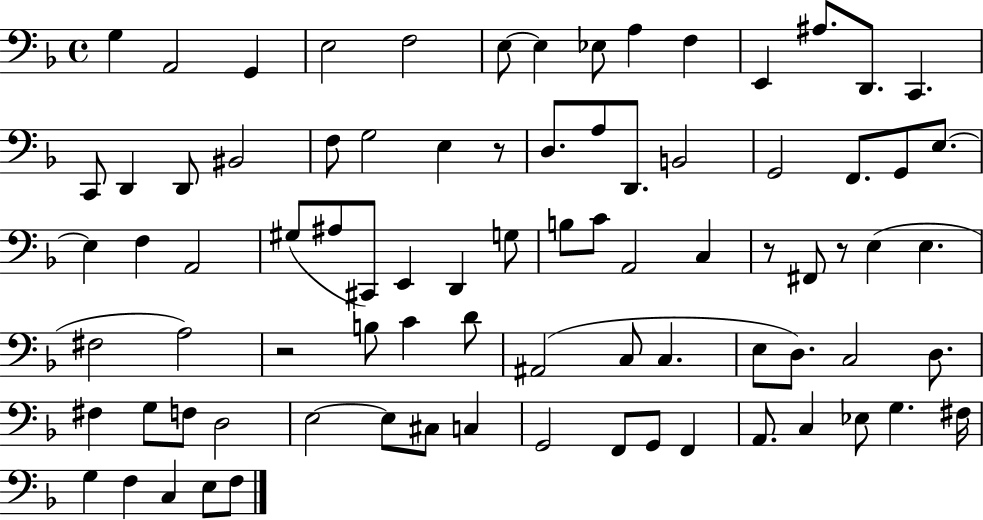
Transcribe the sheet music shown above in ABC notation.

X:1
T:
M:C
L:1/8
K:F clef=bass
G,2 A,,4 G,,2 | E,4 F,4 | E,- E,2 _E, A,2 F,2 | E,,2 ^A,3/2 D,,3/2 C,,3 |
C,, D,,2 D,, ^B,,4 | F, G,4 E,2 z | D,3/2 A, D,,3/2 =B,,4 | G,,4 F,,3/2 G,, E,3/2- |
E,2 F,2 A,,4 | (^G, ^A, ^C,,) E,,2 D,,2 =G, | =B, C A,,4 C,2 | z ^F,, z (E,2 E,3 |
^F,4 A,4) | z4 =B, C2 D | (^A,,4 C, C,3 | E, D,3/2) C,4 D,3/2 |
^F,2 G, =F, D,4 | E,4- E, ^C, =C,2 | G,,4 F,, G,, F,,2 | A,,3/2 C,2 _E, G,3 ^F,/2 |
G,2 F,2 C,2 E, F, |]